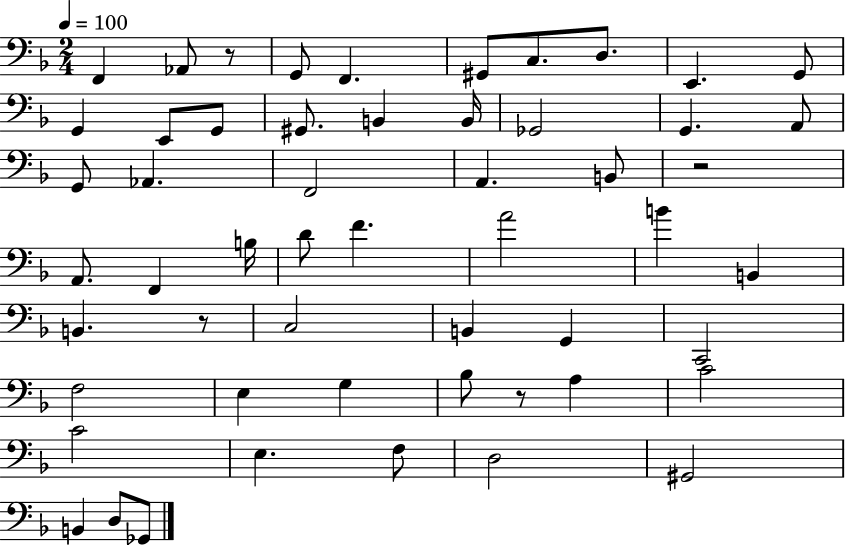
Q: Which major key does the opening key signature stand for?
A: F major